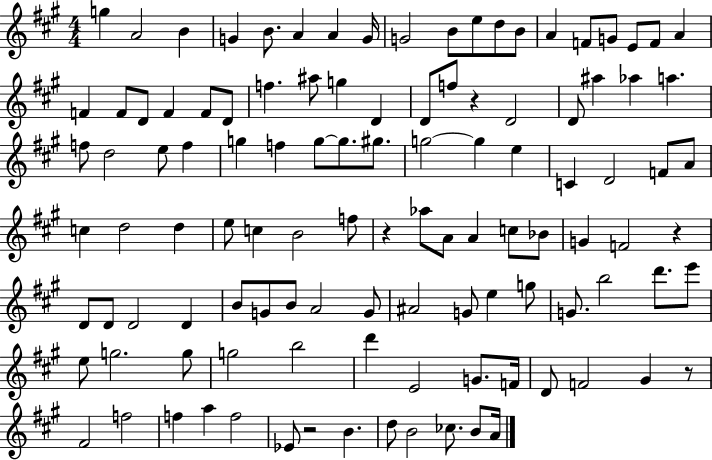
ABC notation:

X:1
T:
M:4/4
L:1/8
K:A
=g2 A4 B2 | =G2 B3/2 A2 A2 =G/2 | =G4 B e d B | A2 =F =G E =F A2 |
=F2 =F D =F2 =F D | =f3 ^a =g2 D2 | D =f z2 D4 | D ^a2 _a2 =a3 |
=f d4 e =f2 | =g2 =f2 =g- =g3/2 ^g3/2 | =g4- =g2 e2 | =C2 D4 =F A |
=c2 d4 d2 | e =c2 B4 =f | z2 _a =A =A2 =c _B | =G2 =F4 z2 |
D D D4 D2 | B =G B A4 =G | ^A4 =G e2 =g | =G3/2 b4 d'3/2 e' |
e =g6 =g | =g4 b4 | d'2 E4 =G3/2 =F/2 | D =F4 G2 z |
F4 =f4 | =f2 a2 =f4 | _E z4 B3 | d B4 _c3/2 B A/2 |]